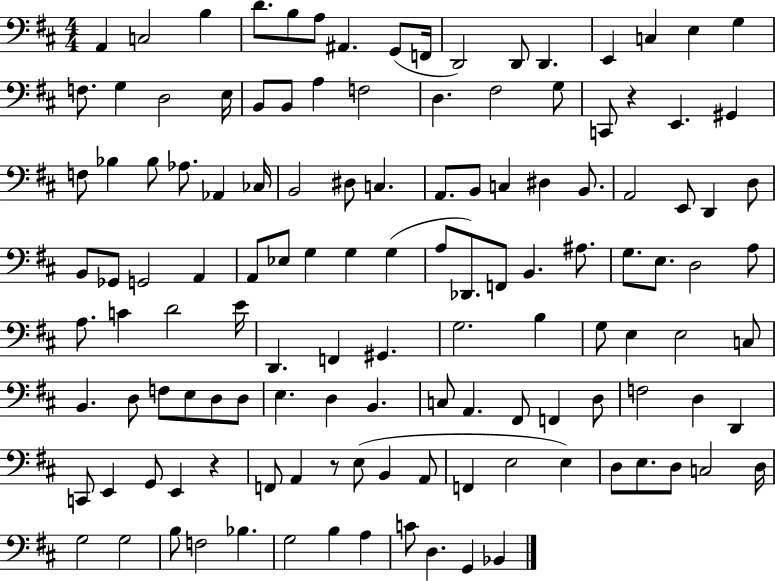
X:1
T:
M:4/4
L:1/8
K:D clef=bass
A,,2 =C,4 B,2 | D3/2 B, A, ^A,,3 (G,, =F,,/2 | D,,4) D,, D,,3 | E,,2 =C,2 E,2 G,2 |
=F,3/2 G,2 D,4 E,/2 | B,, B,, A,2 =F,4 | D,3 F,4 G, | =C,, z2 E,,3 ^G,,2 |
=F, _B,2 _B, _A,3/2 _A,,2 _C,/2 | B,,4 ^D, =C,3 | A,,3/2 B,, =C,2 ^D,2 B,,3/2 | A,,4 E,, D,,2 D, |
B,, _G,, =G,,4 A,,2 | A,, _E, G,2 G,2 (G,2 | A, _D,,3/2) =F,, B,,3 ^A,3/2 | G,3/2 E,3/2 D,4 A, |
A,3/2 =C2 D4 E/2 | D,,3 =F,,2 ^G,,3 | G,6 B,2 | G, E,2 E,4 =C, |
B,,3 D, =F, E, D, D, | E,3 D,2 B,,3 | =C, A,,3 F,, =F,,2 D, | =F,4 D,2 D,,2 |
=C,, E,,2 G,, E,,2 z2 | =F,, A,,2 z (E, B,,2 A,, | =F,,2 E,4 E,2) | D, E,3/2 D, =C,4 D,/2 |
G,4 G,4 | B, =F,4 _B,3 | G,4 B,2 A,2 | =C D,3 G,,2 _B,,2 |]